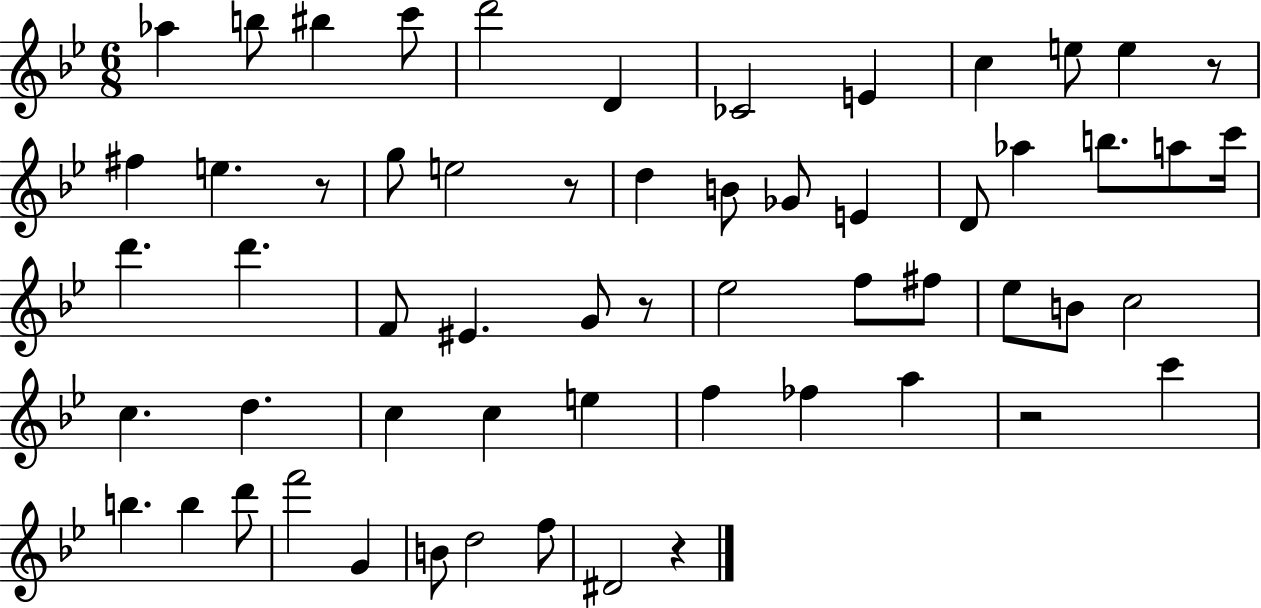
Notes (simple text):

Ab5/q B5/e B#5/q C6/e D6/h D4/q Cb4/h E4/q C5/q E5/e E5/q R/e F#5/q E5/q. R/e G5/e E5/h R/e D5/q B4/e Gb4/e E4/q D4/e Ab5/q B5/e. A5/e C6/s D6/q. D6/q. F4/e E#4/q. G4/e R/e Eb5/h F5/e F#5/e Eb5/e B4/e C5/h C5/q. D5/q. C5/q C5/q E5/q F5/q Fb5/q A5/q R/h C6/q B5/q. B5/q D6/e F6/h G4/q B4/e D5/h F5/e D#4/h R/q